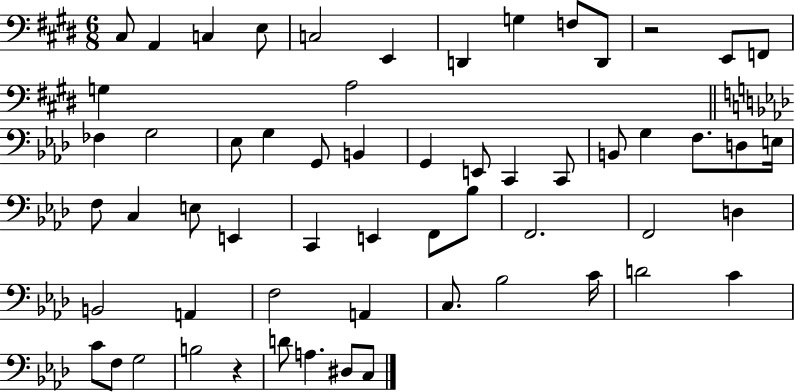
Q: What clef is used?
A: bass